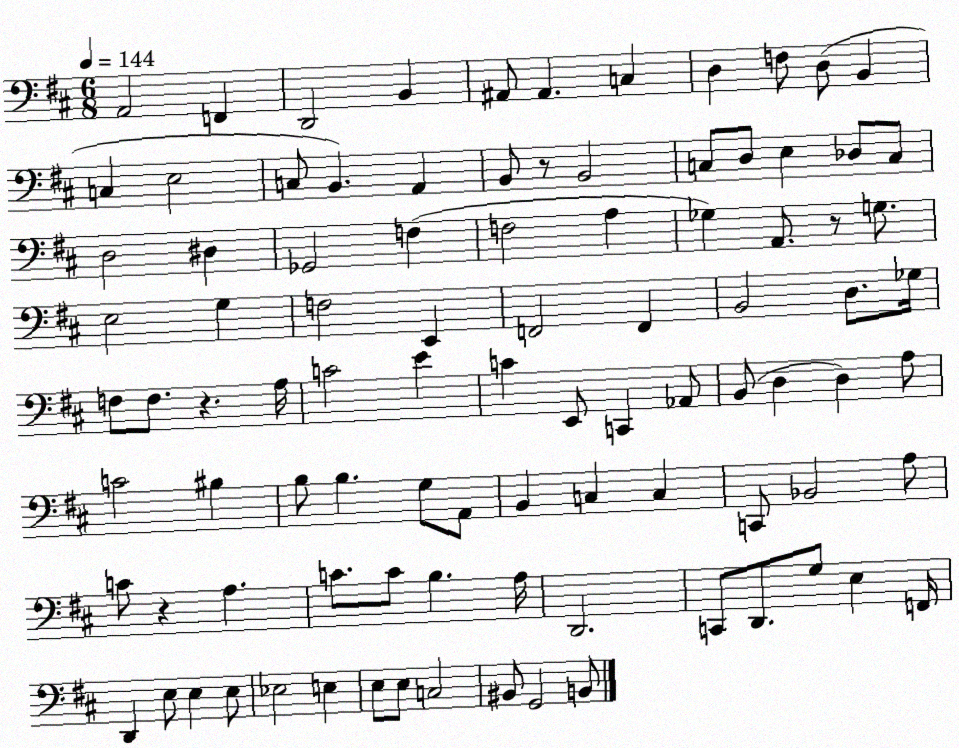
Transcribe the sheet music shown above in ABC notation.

X:1
T:
M:6/8
L:1/8
Q:1/4=144
K:D clef=bass
A,,4 =F,,2 | D,,4 B,,2 | ^A,, ^A,,3 =C,2 | D,2 =F, (D, B,,2 |
=C,2 E,4 | =C, B,,3) A,,2 | B,, z B,,4 | =C, D, E,2 _D, =C, |
D,4 ^D,2 | _G,,4 (=F,2 | =F,4 A,2 | _G,2) A,,3/2 z =G,3/2 |
E,4 G,2 | =F,4 E,,2 | =F,,4 =F,,2 | B,,4 D,3/2 _G,/2 |
=F, =F,3/2 z3 A,/2 | =C4 E2 | =C2 E,, =C,,2 _A,, | (B,, D,2 D,2) A, |
=C4 ^B,2 | B, B,3 G, A,, | B,,2 =C,2 =C,2 | =C,, _B,,4 A, |
=C z2 A,3 | =C3/2 =C B,3 A,/2 | D,,6 | =C,, D,,3/2 G, E,2 =F,,/2 |
D,,2 E, E,2 E, | _E,4 =E,2 | E, E, =C,4 | ^B,, G,,4 =B,, |]